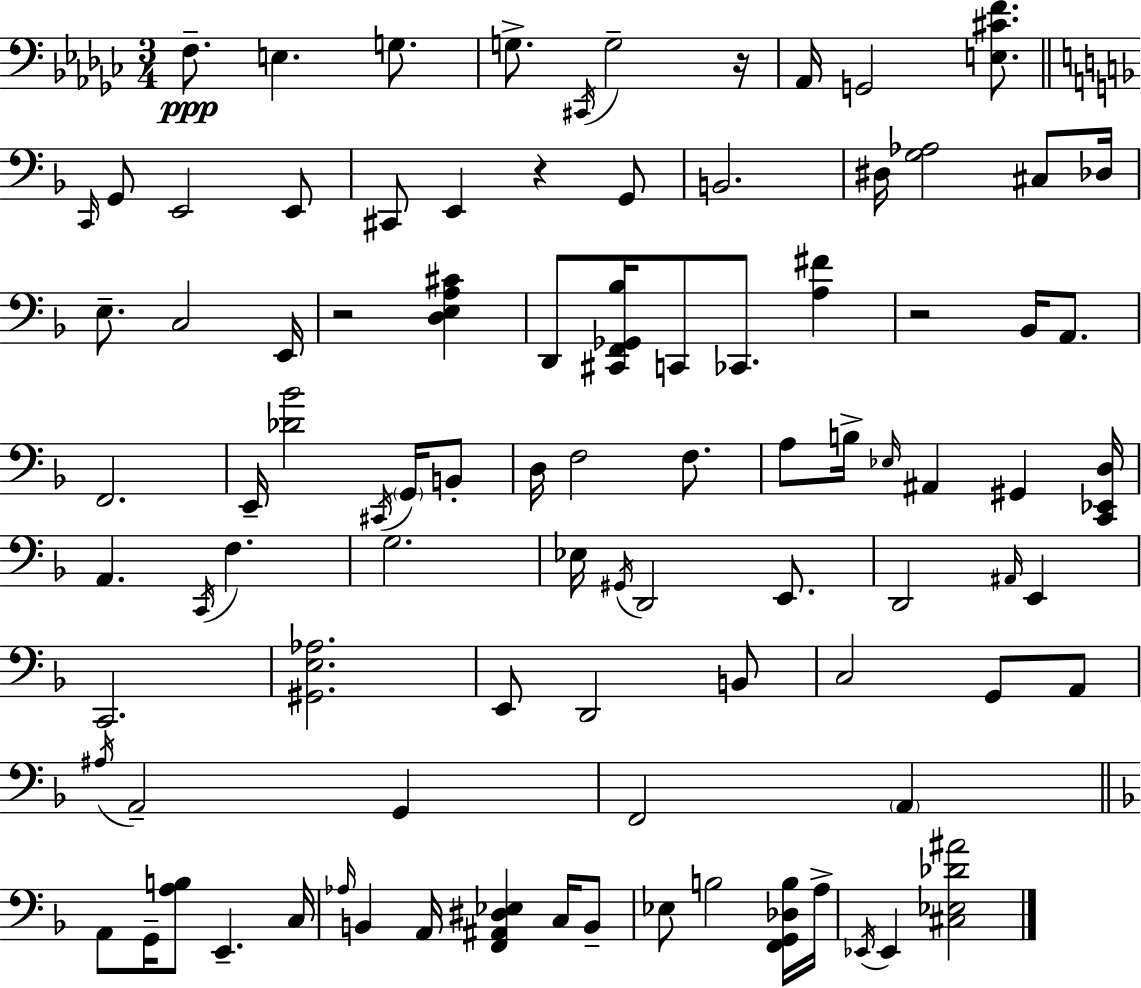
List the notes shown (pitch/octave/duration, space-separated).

F3/e. E3/q. G3/e. G3/e. {C#2/s} G3/h R/s Ab2/s G2/h [E3,C#4,F4]/e. {C2/s} G2/e E2/h E2/e C#2/e E2/q R/q G2/e B2/h. D#3/s [G3,Ab3]/h C#3/e Db3/s E3/e. C3/h E2/s R/h [D3,E3,A3,C#4]/q D2/e [C#2,F2,Gb2,Bb3]/s C2/e Cb2/e. [A3,F#4]/q R/h Bb2/s A2/e. F2/h. E2/s [Db4,Bb4]/h {C#2/s} G2/s B2/e D3/s F3/h F3/e. A3/e B3/s {Eb3/s} A#2/q G#2/q [C2,Eb2,D3]/s A2/q. {C2/s} F3/q. G3/h. Eb3/s {G#2/s} D2/h E2/e. D2/h {A#2/s} E2/q C2/h. [G#2,E3,Ab3]/h. E2/e D2/h B2/e C3/h G2/e A2/e {A#3/s} A2/h G2/q F2/h A2/q A2/e G2/s [A3,B3]/e E2/q. C3/s {Ab3/s} B2/q A2/s [F2,A#2,D#3,Eb3]/q C3/s B2/e Eb3/e B3/h [F2,G2,Db3,B3]/s A3/s {Eb2/s} Eb2/q [C#3,Eb3,Db4,A#4]/h